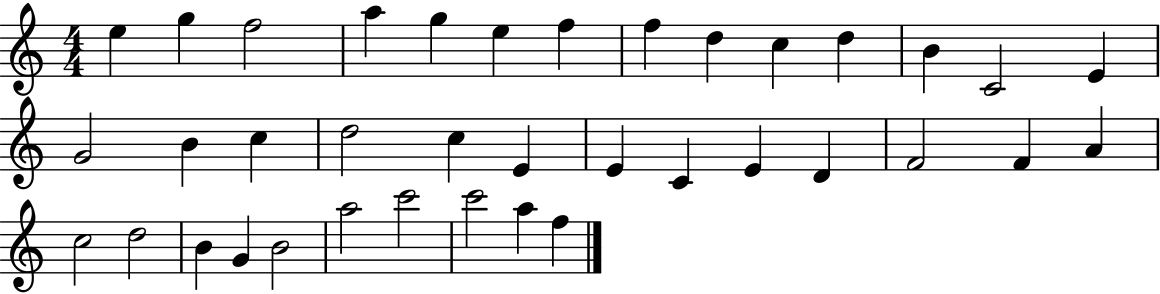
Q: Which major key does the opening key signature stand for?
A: C major